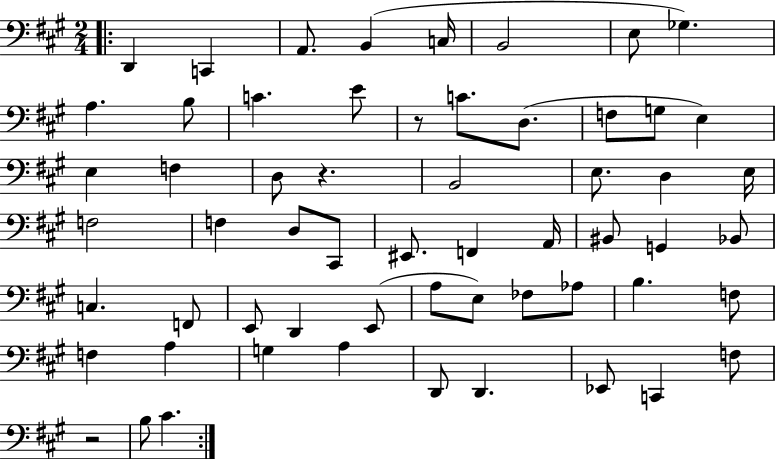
{
  \clef bass
  \numericTimeSignature
  \time 2/4
  \key a \major
  \repeat volta 2 { \bar ".|:" d,4 c,4 | a,8. b,4( c16 | b,2 | e8 ges4.) | \break a4. b8 | c'4. e'8 | r8 c'8. d8.( | f8 g8 e4) | \break e4 f4 | d8 r4. | b,2 | e8. d4 e16 | \break f2 | f4 d8 cis,8 | eis,8. f,4 a,16 | bis,8 g,4 bes,8 | \break c4. f,8 | e,8 d,4 e,8( | a8 e8) fes8 aes8 | b4. f8 | \break f4 a4 | g4 a4 | d,8 d,4. | ees,8 c,4 f8 | \break r2 | b8 cis'4. | }
}